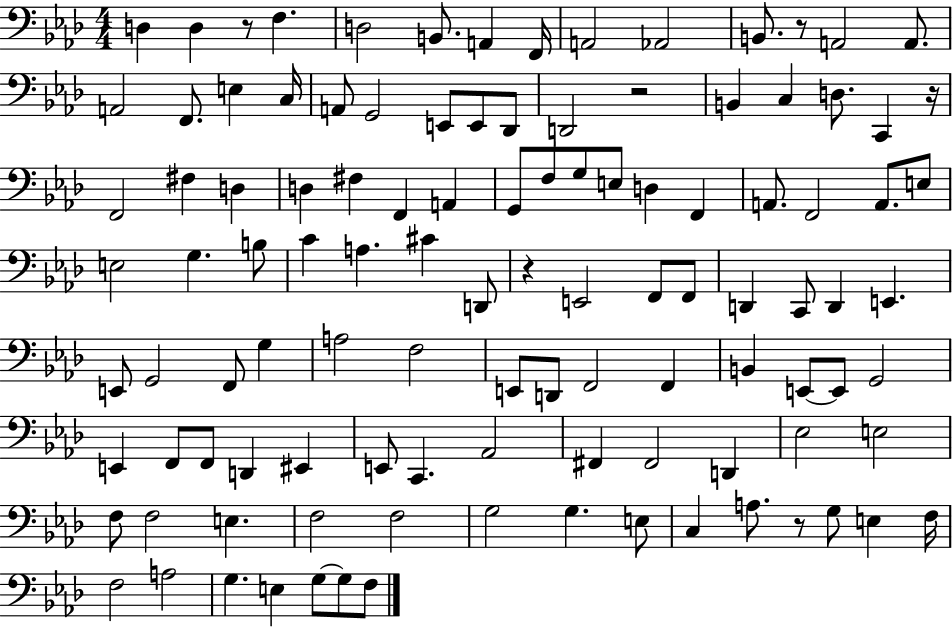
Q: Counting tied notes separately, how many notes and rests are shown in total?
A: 110